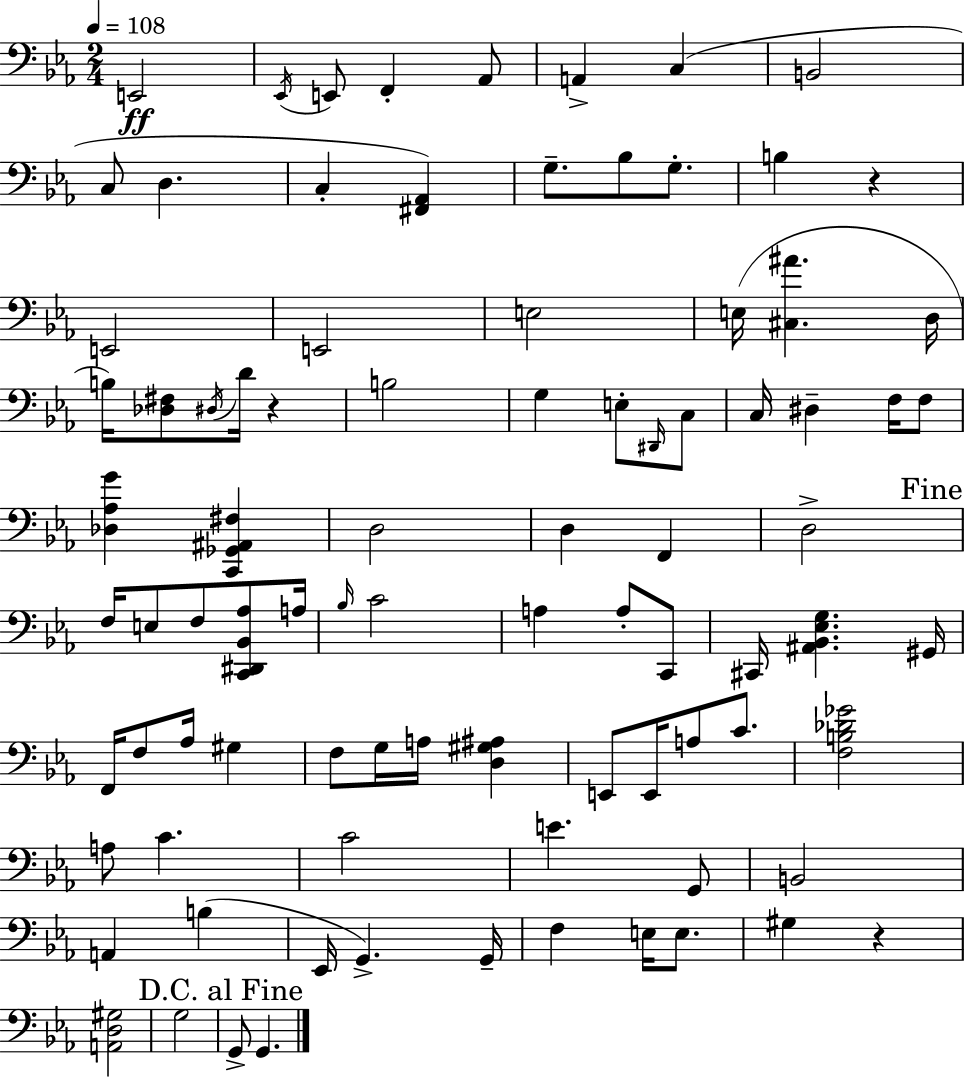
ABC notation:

X:1
T:
M:2/4
L:1/8
Q:1/4=108
K:Cm clef=bass
!ff!=E,,4 | {/E,,/2} =E,, .F,,2 A,, | !accent!=A,,2 (C,2 | =B,,4 |
C, D,3 | .C,2 [^F,,A,,]2) | !tenuto!G,3/2 B, .G,3/2 | =B,2 z2 |
=E,,4 | =E,,4 | =E,4 | (=E,/2 [^C,^A]3 D,/2 |
=B,/2) [_D,^F,] {/^D,/2} =D/2 z2 | =B,4 | G,2 .=E, {^D,,/2} C, | C,/2 !tenuto!^D,2 F,/2 F, |
[_D,A,G]2 [C,,_G,,^A,,^F,]2 | D,4 | D,2 F,,2 | !accent!D,4 "^Fine"|
F,/2 =E, F, [C,,^D,,B,,A,] =A,/2 | {B,/2} C4 | =A,2 .=A, C,, | ^C,,/2 [^A,,B,,E,G,]3 ^G,,/2 |
F,,/2 F, A,/2 ^G,2 | F, G,/2 =A,/2 [D,^G,^A,]2 | =E,, =E,,/2 =A, C3/2 | [F,=B,_D_G]4 |
=A, C3 | C4 | =E3 G,, | =B,,4 |
=A,,2 (=B,2 | E,,/2 !accent!G,,3) !tenuto!G,,/2 | F,2 =E,/2 =E,3/2 | ^G,2 z2 |
[=A,,D,^G,]4 | G,4 | !accent!G,, G,,3 "^D.C. al Fine"|]